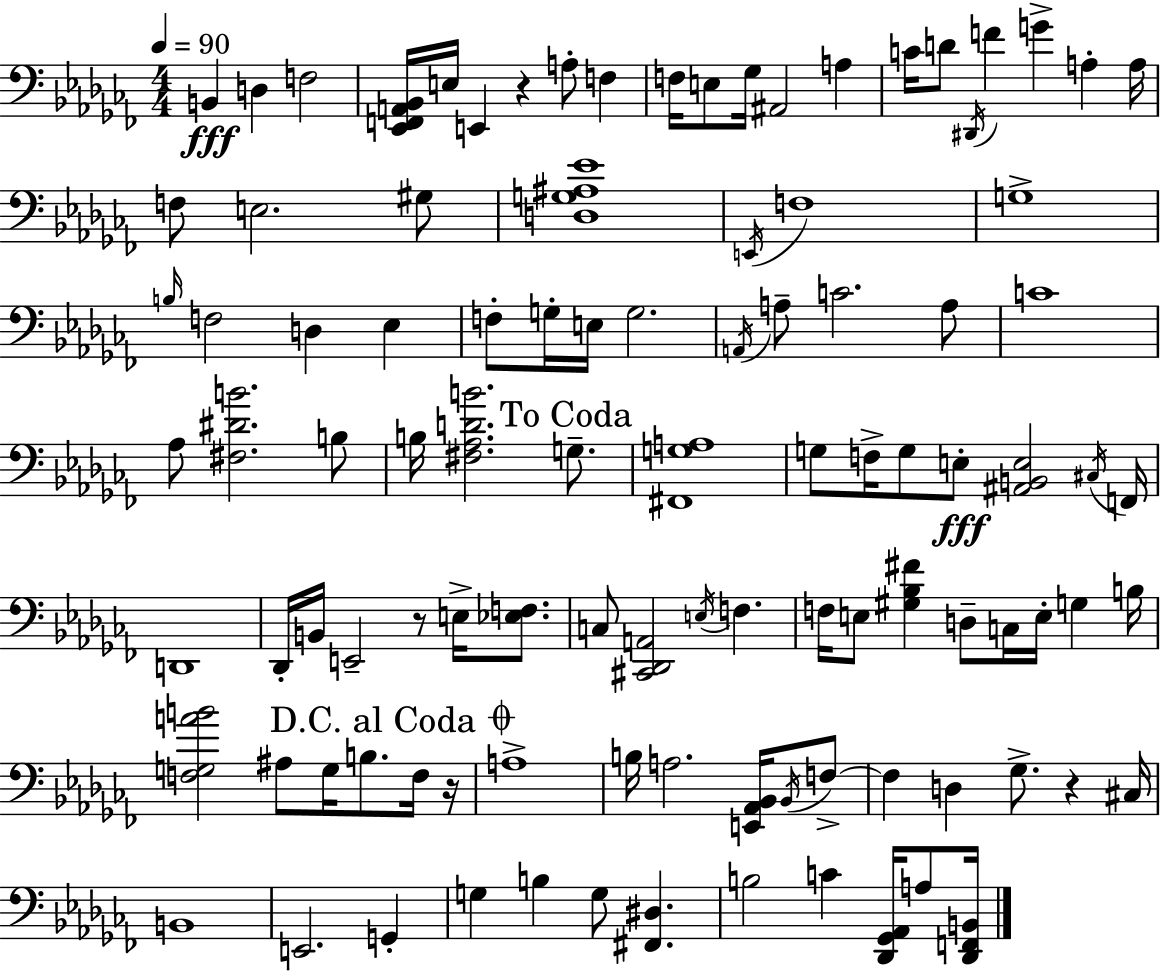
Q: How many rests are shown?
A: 4